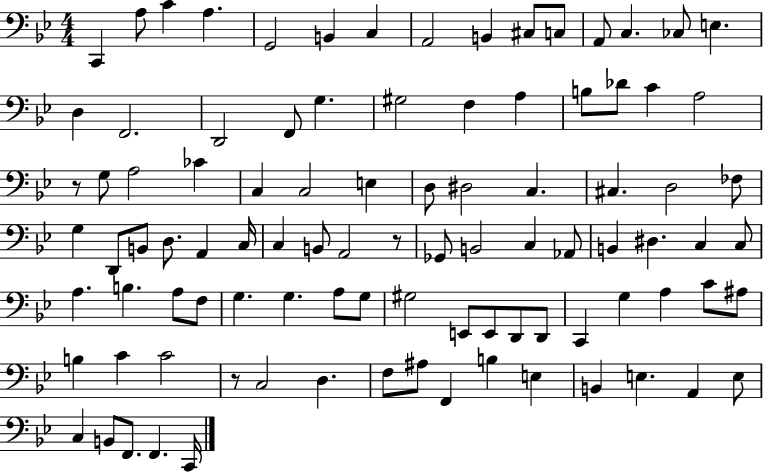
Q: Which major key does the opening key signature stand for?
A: Bb major